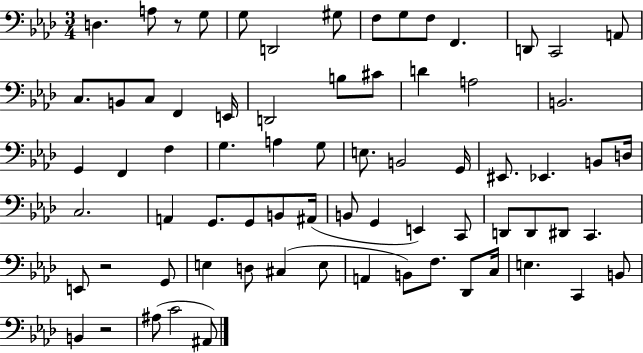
{
  \clef bass
  \numericTimeSignature
  \time 3/4
  \key aes \major
  d4. a8 r8 g8 | g8 d,2 gis8 | f8 g8 f8 f,4. | d,8 c,2 a,8 | \break c8. b,8 c8 f,4 e,16 | d,2 b8 cis'8 | d'4 a2 | b,2. | \break g,4 f,4 f4 | g4. a4 g8 | e8. b,2 g,16 | eis,8. ees,4. b,8 d16 | \break c2. | a,4 g,8. g,8 b,8 ais,16( | b,8 g,4 e,4) c,8 | d,8 d,8 dis,8 c,4. | \break e,8 r2 g,8 | e4 d8 cis4( e8 | a,4 b,8) f8. des,8 c16 | e4. c,4 b,8 | \break b,4 r2 | ais8( c'2 ais,8) | \bar "|."
}